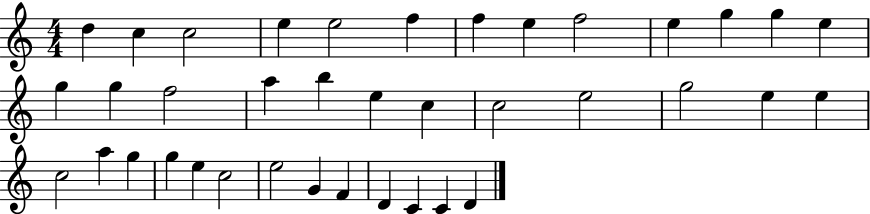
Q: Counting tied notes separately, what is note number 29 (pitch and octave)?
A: G5